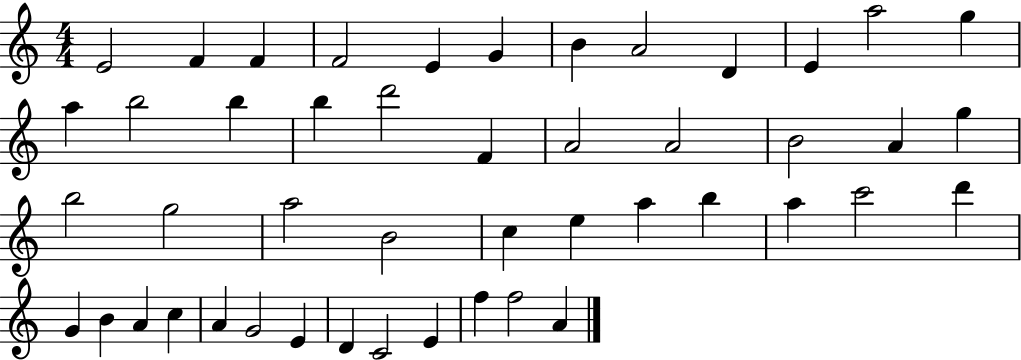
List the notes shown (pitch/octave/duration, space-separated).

E4/h F4/q F4/q F4/h E4/q G4/q B4/q A4/h D4/q E4/q A5/h G5/q A5/q B5/h B5/q B5/q D6/h F4/q A4/h A4/h B4/h A4/q G5/q B5/h G5/h A5/h B4/h C5/q E5/q A5/q B5/q A5/q C6/h D6/q G4/q B4/q A4/q C5/q A4/q G4/h E4/q D4/q C4/h E4/q F5/q F5/h A4/q